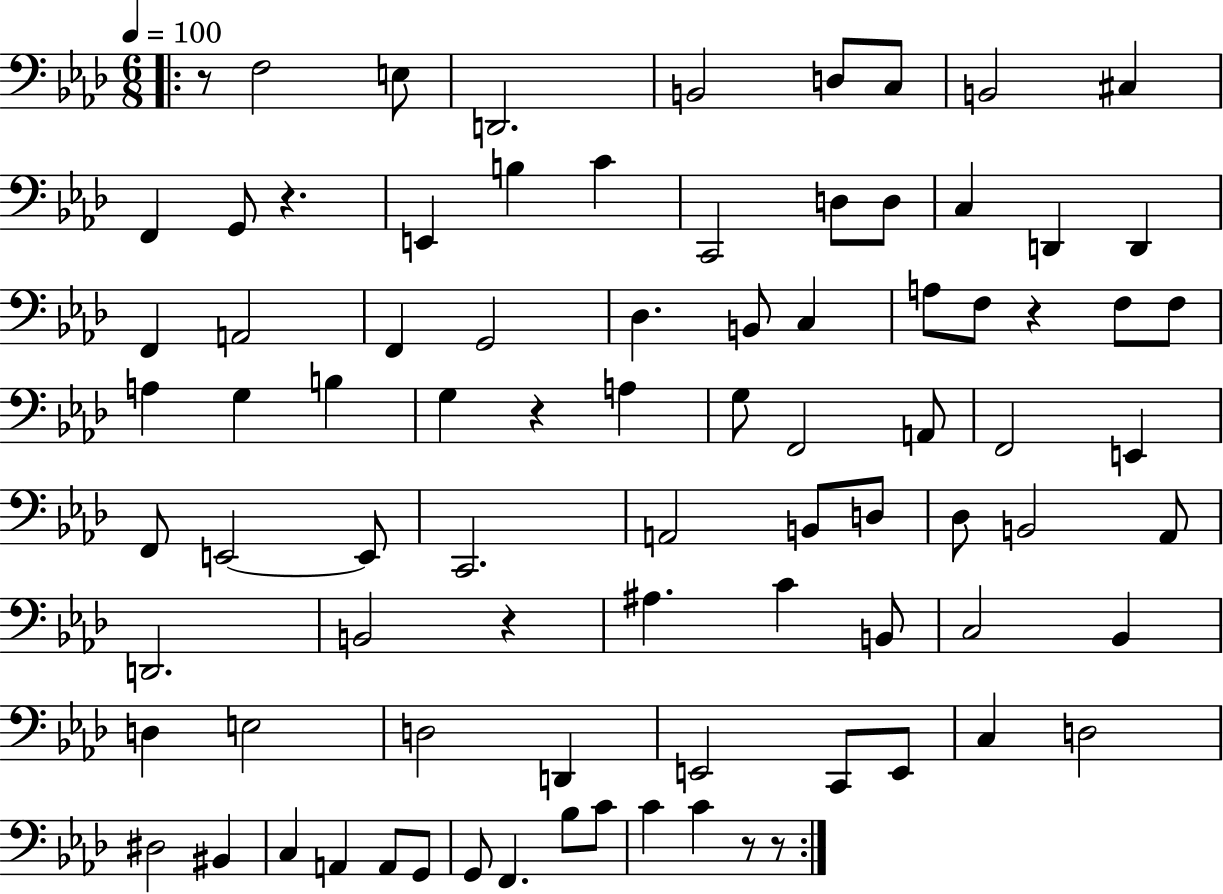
R/e F3/h E3/e D2/h. B2/h D3/e C3/e B2/h C#3/q F2/q G2/e R/q. E2/q B3/q C4/q C2/h D3/e D3/e C3/q D2/q D2/q F2/q A2/h F2/q G2/h Db3/q. B2/e C3/q A3/e F3/e R/q F3/e F3/e A3/q G3/q B3/q G3/q R/q A3/q G3/e F2/h A2/e F2/h E2/q F2/e E2/h E2/e C2/h. A2/h B2/e D3/e Db3/e B2/h Ab2/e D2/h. B2/h R/q A#3/q. C4/q B2/e C3/h Bb2/q D3/q E3/h D3/h D2/q E2/h C2/e E2/e C3/q D3/h D#3/h B#2/q C3/q A2/q A2/e G2/e G2/e F2/q. Bb3/e C4/e C4/q C4/q R/e R/e